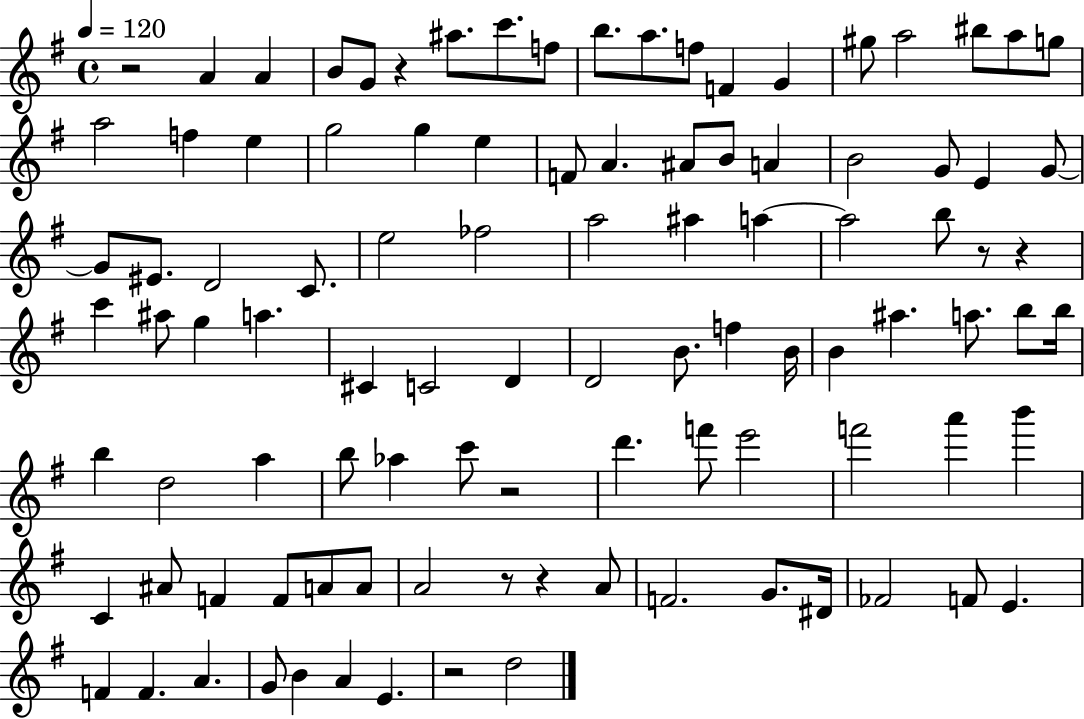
X:1
T:
M:C
L:1/8
Q:1/4=120
K:G
z4 A2 A2 | B G z2 ^a3/2 c'3/2 =f | b3/2 a3/2 =f =F2 G2 | ^g a4 ^b a =g |
a4 =f2 e2 | g4 g2 e2 | =F A3 ^A B =A2 | B4 G E2 G- |
G ^E3/2 D4 C3/2 | e4 _f4 | a4 ^a2 =a2- | a4 b z z2 |
c'2 ^a g2 =a3 | ^C2 =C4 D2 | D4 B3/2 =f2 B/2 | B2 ^a3 =a3/2 b b/2 |
b2 d4 a2 | b _a2 c' z4 | d'3 =f' e'4 | =f'4 a'2 b'2 |
C2 ^A =F2 =F =A =A | A4 z z2 A | =F6 G3/2 ^D/2 | _F4 =F E3 |
=F2 =F3 A3 | G B2 A2 E3 | z4 d4 |]